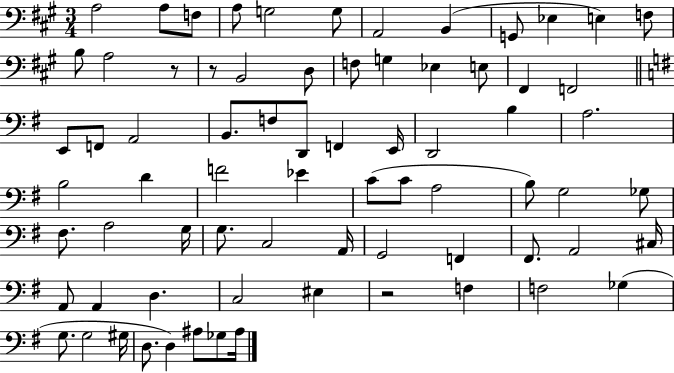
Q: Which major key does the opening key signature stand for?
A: A major